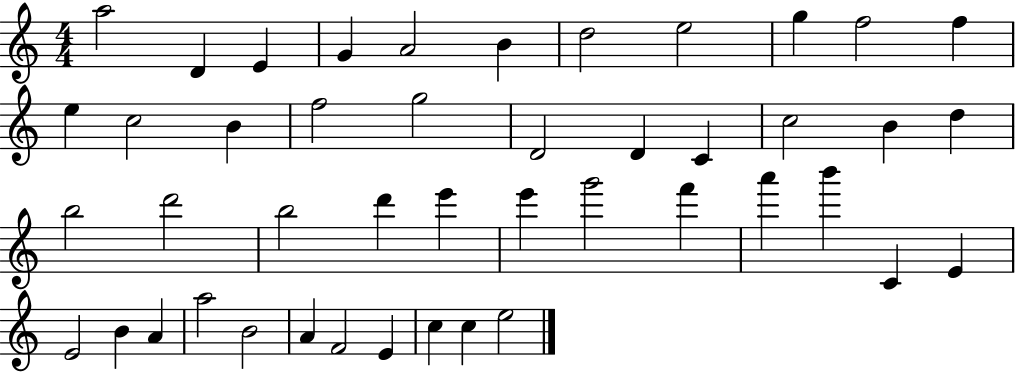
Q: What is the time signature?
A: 4/4